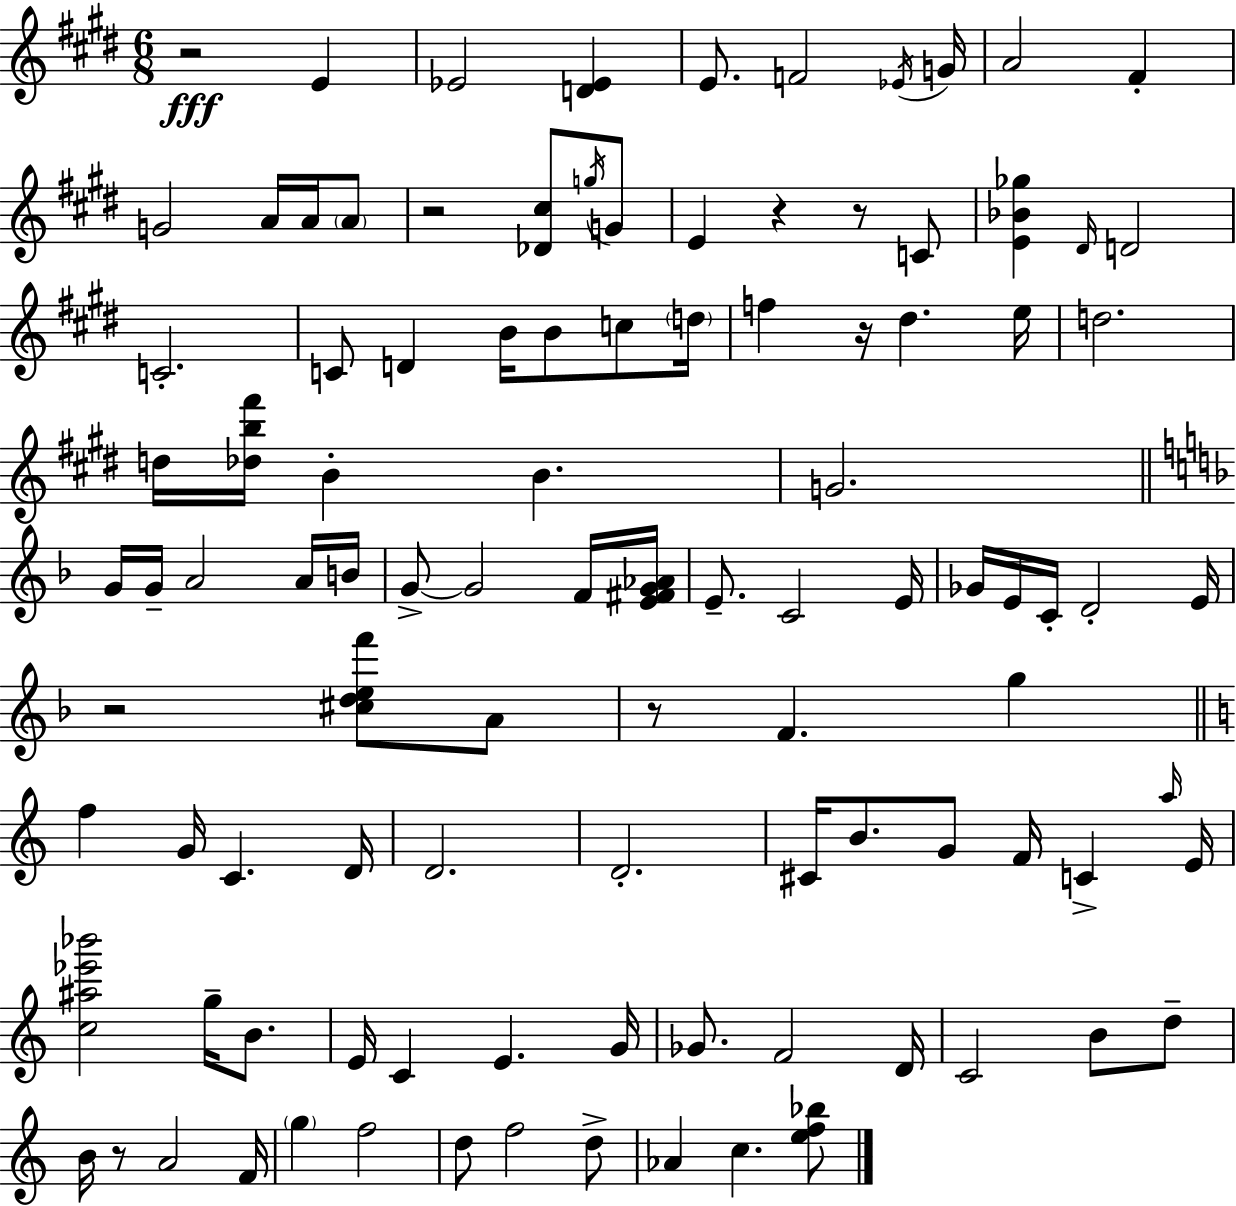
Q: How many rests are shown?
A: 8